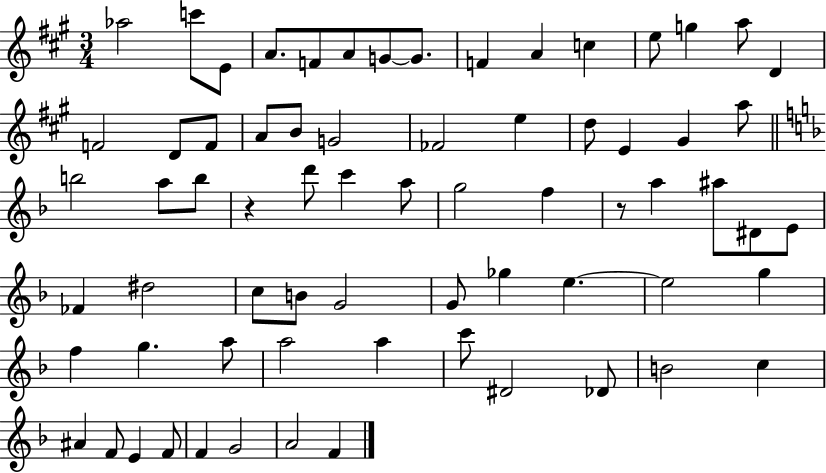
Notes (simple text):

Ab5/h C6/e E4/e A4/e. F4/e A4/e G4/e G4/e. F4/q A4/q C5/q E5/e G5/q A5/e D4/q F4/h D4/e F4/e A4/e B4/e G4/h Fb4/h E5/q D5/e E4/q G#4/q A5/e B5/h A5/e B5/e R/q D6/e C6/q A5/e G5/h F5/q R/e A5/q A#5/e D#4/e E4/e Fb4/q D#5/h C5/e B4/e G4/h G4/e Gb5/q E5/q. E5/h G5/q F5/q G5/q. A5/e A5/h A5/q C6/e D#4/h Db4/e B4/h C5/q A#4/q F4/e E4/q F4/e F4/q G4/h A4/h F4/q